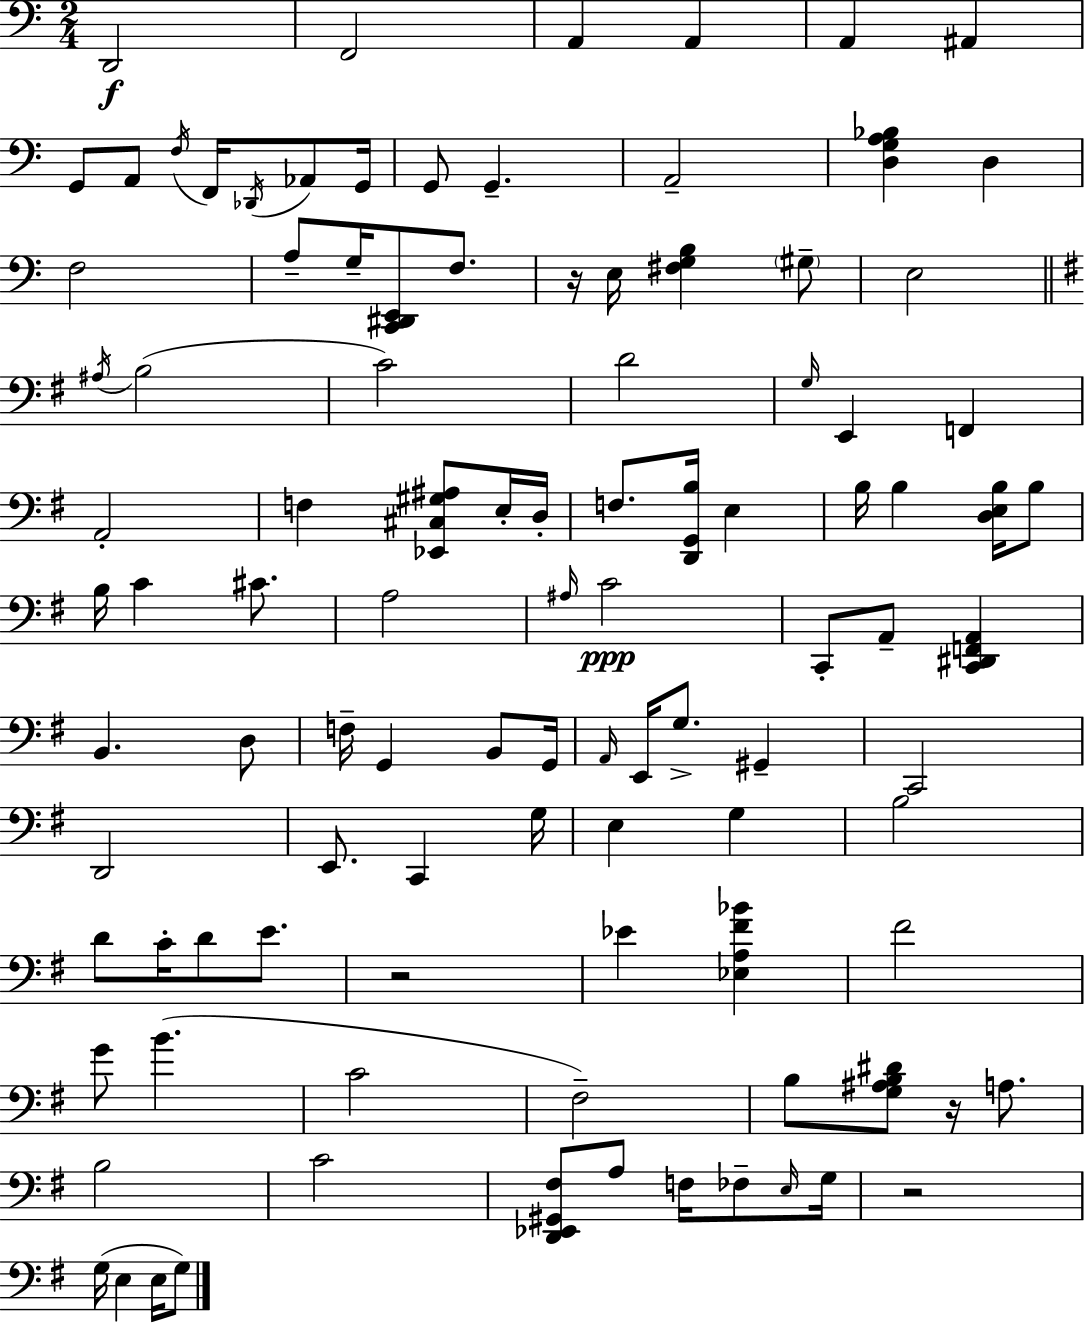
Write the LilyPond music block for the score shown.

{
  \clef bass
  \numericTimeSignature
  \time 2/4
  \key a \minor
  d,2\f | f,2 | a,4 a,4 | a,4 ais,4 | \break g,8 a,8 \acciaccatura { f16 } f,16 \acciaccatura { des,16 } aes,8 g,16 | g,8 g,4.-- | a,2-- | <d g a bes>4 d4 | \break f2 | a8-- g16-- <c, dis, e,>8 f8. | r16 e16 <fis g b>4 \parenthesize gis8-- | e2 | \break \bar "||" \break \key e \minor \acciaccatura { ais16 }( b2 | c'2) | d'2 | \grace { g16 } e,4 f,4 | \break a,2-. | f4 <ees, cis gis ais>8 e16-. d16-. | f8. <d, g, b>16 e4 | b16 b4 <d e b>16 b8 | \break b16 c'4 cis'8. | a2 | \grace { ais16 }\ppp c'2 | c,8-. a,8-- <c, dis, f, a,>4 | \break b,4. d8 | f16-- g,4 b,8 g,16 | \grace { a,16 } e,16 g8.-> gis,4-- | c,2 | \break d,2 | e,8. c,4 g16 | e4 g4 | b2 | \break d'8 c'16-. d'8 e'8. | r2 | ees'4 <ees a fis' bes'>4 | fis'2 | \break g'8 b'4.( | c'2 | fis2--) | b8 <g ais b dis'>8 r16 a8. | \break b2 | c'2 | <d, ees, gis, fis>8 a8 f16 fes8-- \grace { e16 } g16 | r2 | \break g16( e4 e16 g8) | \bar "|."
}